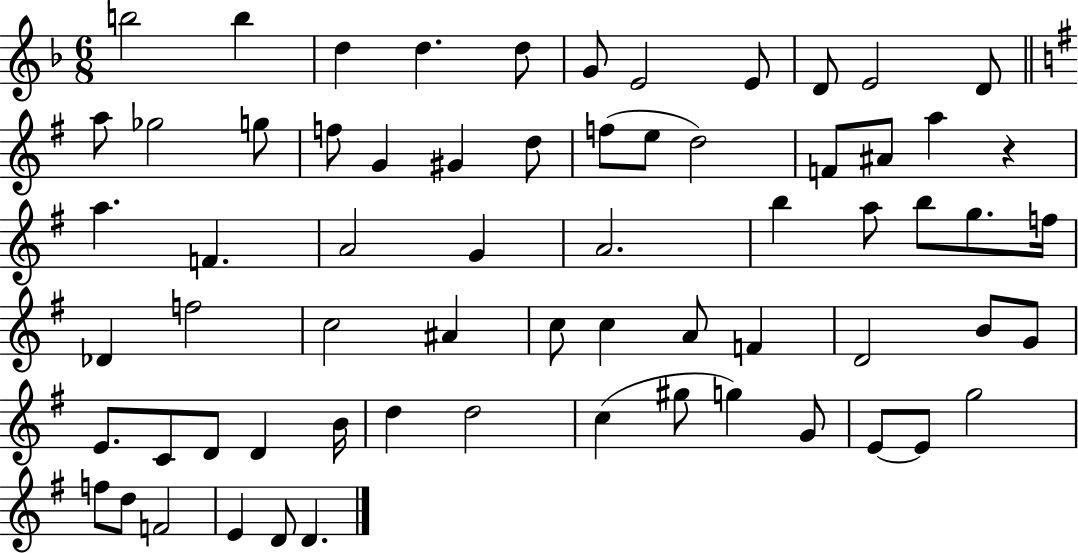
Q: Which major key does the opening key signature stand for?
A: F major